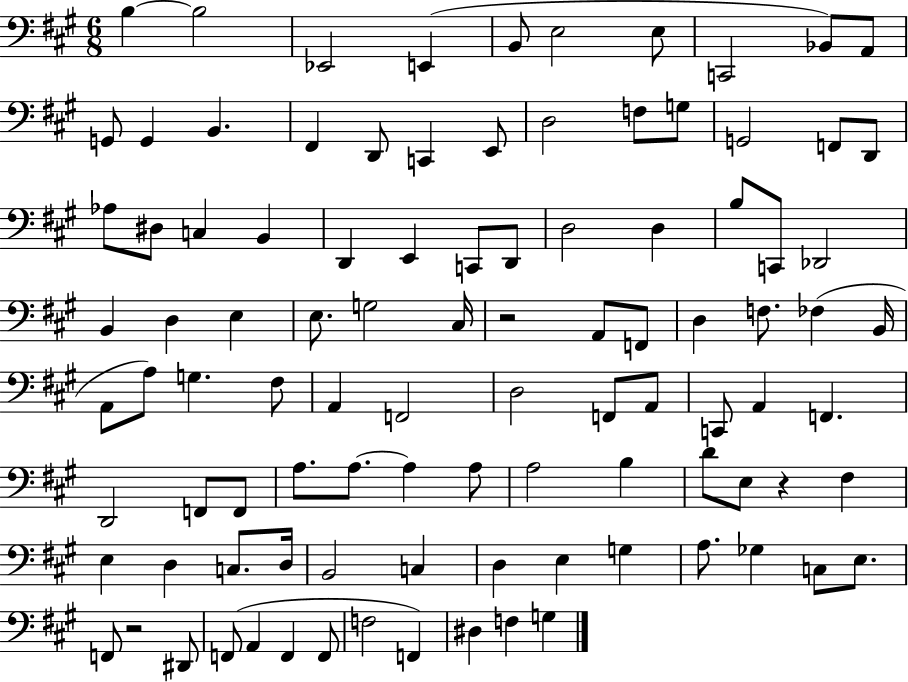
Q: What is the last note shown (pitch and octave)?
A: G3